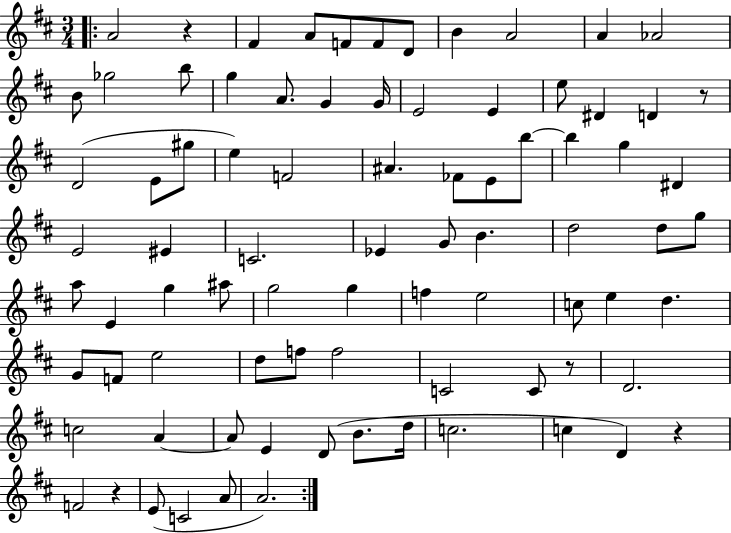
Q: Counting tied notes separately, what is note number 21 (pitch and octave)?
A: D#4